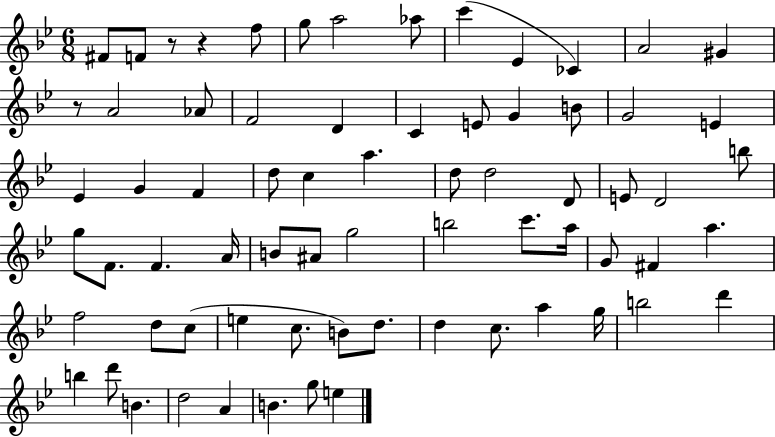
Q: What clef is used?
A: treble